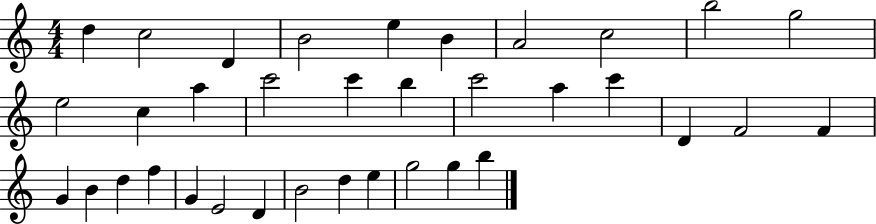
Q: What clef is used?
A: treble